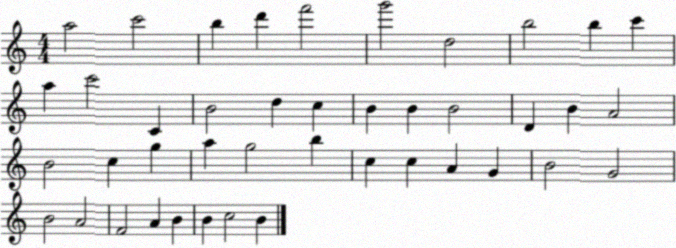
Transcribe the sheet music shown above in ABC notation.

X:1
T:
M:4/4
L:1/8
K:C
a4 c'4 | b2 d'2 f'4 | g'4 d4 | b4 b2 c'2 |
a2 c'4 C2 | B4 d2 c2 | B2 B2 B4 | D2 B2 A4 |
B4 c2 g2 | a2 g4 b2 | c2 c2 A2 G2 | B4 G4 |
B4 A4 | F4 A2 B2 | B2 c4 B2 |]